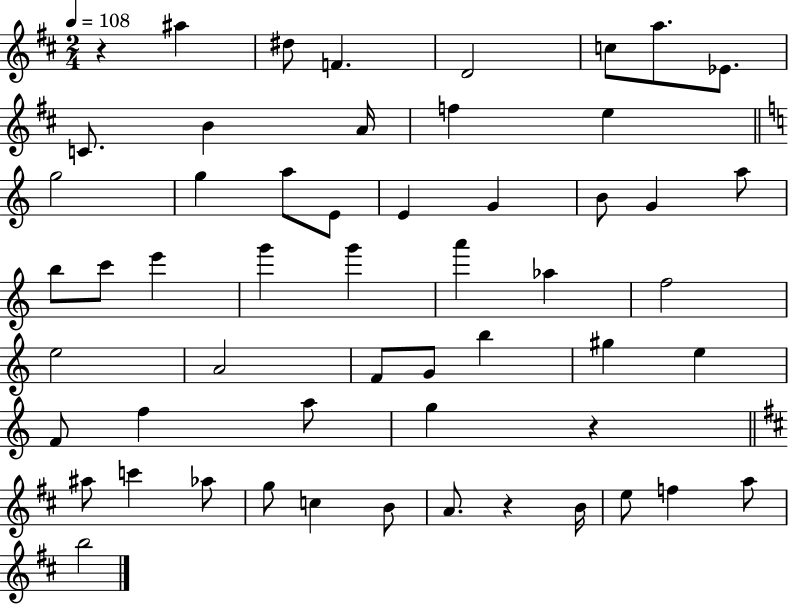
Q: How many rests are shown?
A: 3